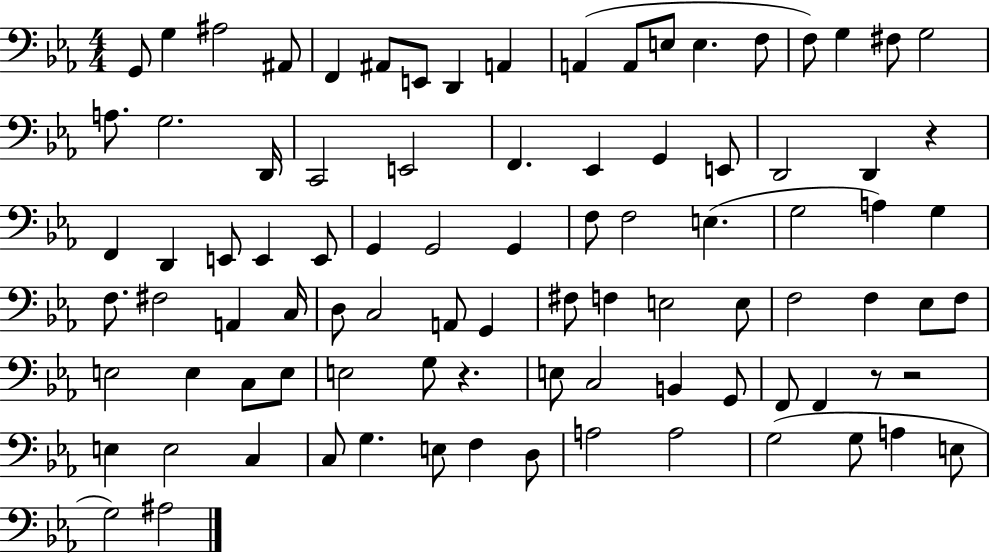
{
  \clef bass
  \numericTimeSignature
  \time 4/4
  \key ees \major
  g,8 g4 ais2 ais,8 | f,4 ais,8 e,8 d,4 a,4 | a,4( a,8 e8 e4. f8 | f8) g4 fis8 g2 | \break a8. g2. d,16 | c,2 e,2 | f,4. ees,4 g,4 e,8 | d,2 d,4 r4 | \break f,4 d,4 e,8 e,4 e,8 | g,4 g,2 g,4 | f8 f2 e4.( | g2 a4) g4 | \break f8. fis2 a,4 c16 | d8 c2 a,8 g,4 | fis8 f4 e2 e8 | f2 f4 ees8 f8 | \break e2 e4 c8 e8 | e2 g8 r4. | e8 c2 b,4 g,8 | f,8 f,4 r8 r2 | \break e4 e2 c4 | c8 g4. e8 f4 d8 | a2 a2 | g2( g8 a4 e8 | \break g2) ais2 | \bar "|."
}